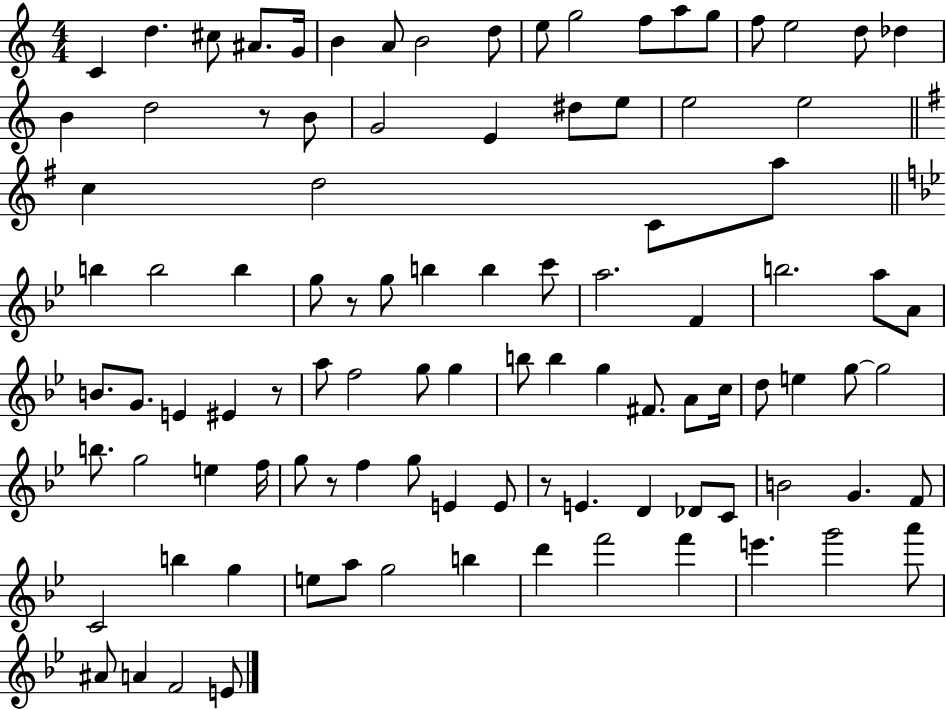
X:1
T:
M:4/4
L:1/8
K:C
C2 d3 ^c ^A3/2 G/2 | B2 A B4 d | e g4 f a g | f e4 d _d2 |
B2 d4 z B | G4 E2 ^d e | e4 e4 ||
K:Em
c2 d4 C a ||
K:Gm
=b2 =b4 =b2 | g z g =b2 =b2 c' | a6 F2 | =b6 a A |
=B3/2 G3/2 =E2 ^E2 z | a f4 g g2 | =b =b2 g2 ^F3/2 A c/2 | d =e2 g- g4 |
=b3/2 g4 =e2 f/2 | g z f2 g =E2 =E | z =E3 D2 _D C | =B4 G3 F |
C4 =b2 g2 | =e a g4 =b2 | d'2 f'4 f'2 | =e'3 g'4 a' |
^A =A2 F4 =E |]